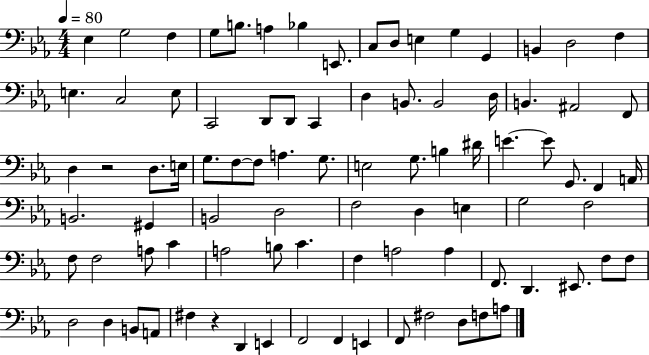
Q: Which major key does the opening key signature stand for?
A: Eb major